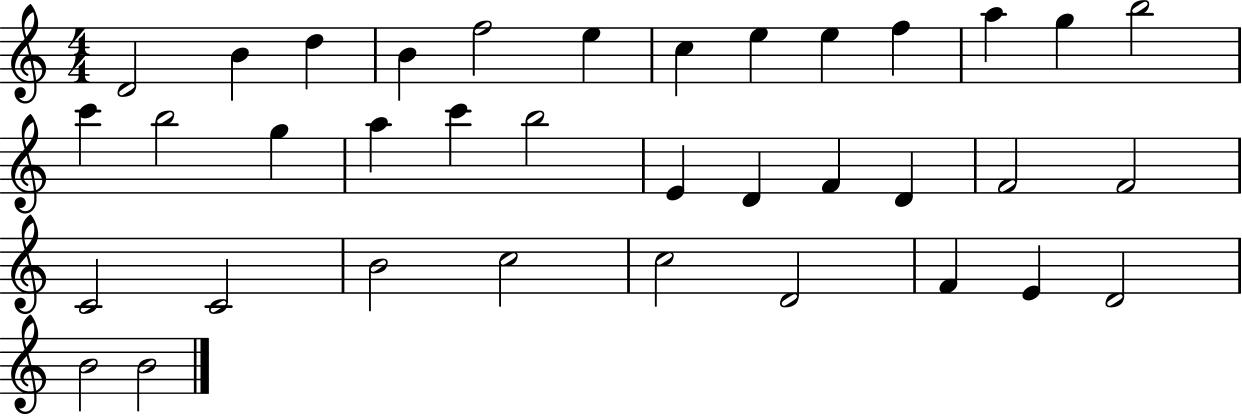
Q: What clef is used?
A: treble